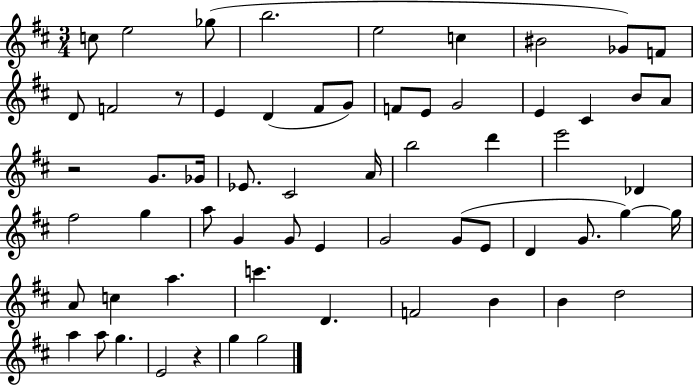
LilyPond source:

{
  \clef treble
  \numericTimeSignature
  \time 3/4
  \key d \major
  c''8 e''2 ges''8( | b''2. | e''2 c''4 | bis'2 ges'8) f'8 | \break d'8 f'2 r8 | e'4 d'4( fis'8 g'8) | f'8 e'8 g'2 | e'4 cis'4 b'8 a'8 | \break r2 g'8. ges'16 | ees'8. cis'2 a'16 | b''2 d'''4 | e'''2 des'4 | \break fis''2 g''4 | a''8 g'4 g'8 e'4 | g'2 g'8( e'8 | d'4 g'8. g''4~) g''16 | \break a'8 c''4 a''4. | c'''4. d'4. | f'2 b'4 | b'4 d''2 | \break a''4 a''8 g''4. | e'2 r4 | g''4 g''2 | \bar "|."
}